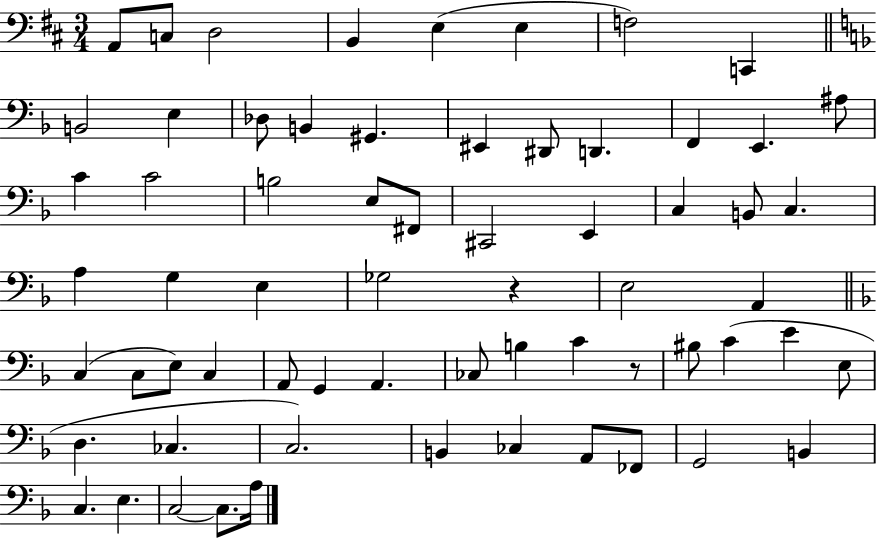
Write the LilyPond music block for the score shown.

{
  \clef bass
  \numericTimeSignature
  \time 3/4
  \key d \major
  a,8 c8 d2 | b,4 e4( e4 | f2) c,4 | \bar "||" \break \key f \major b,2 e4 | des8 b,4 gis,4. | eis,4 dis,8 d,4. | f,4 e,4. ais8 | \break c'4 c'2 | b2 e8 fis,8 | cis,2 e,4 | c4 b,8 c4. | \break a4 g4 e4 | ges2 r4 | e2 a,4 | \bar "||" \break \key d \minor c4( c8 e8) c4 | a,8 g,4 a,4. | ces8 b4 c'4 r8 | bis8 c'4( e'4 e8 | \break d4. ces4. | c2.) | b,4 ces4 a,8 fes,8 | g,2 b,4 | \break c4. e4. | c2~ c8. a16 | \bar "|."
}